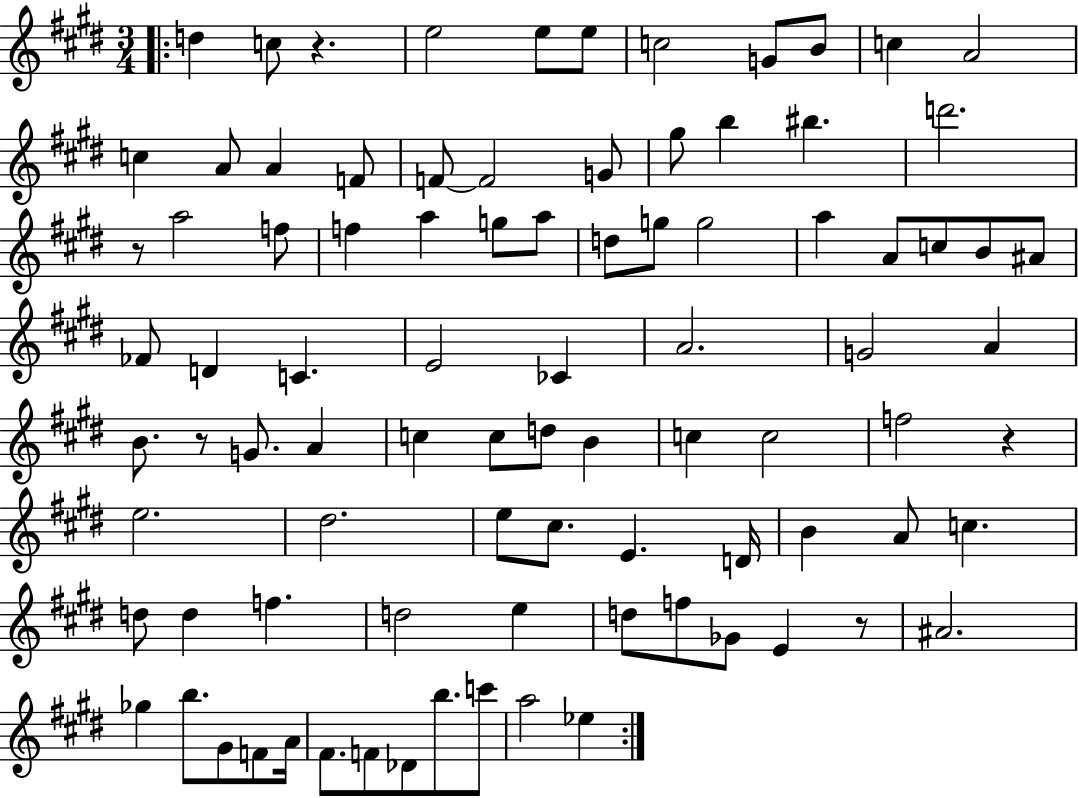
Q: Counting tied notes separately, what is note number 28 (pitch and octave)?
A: D5